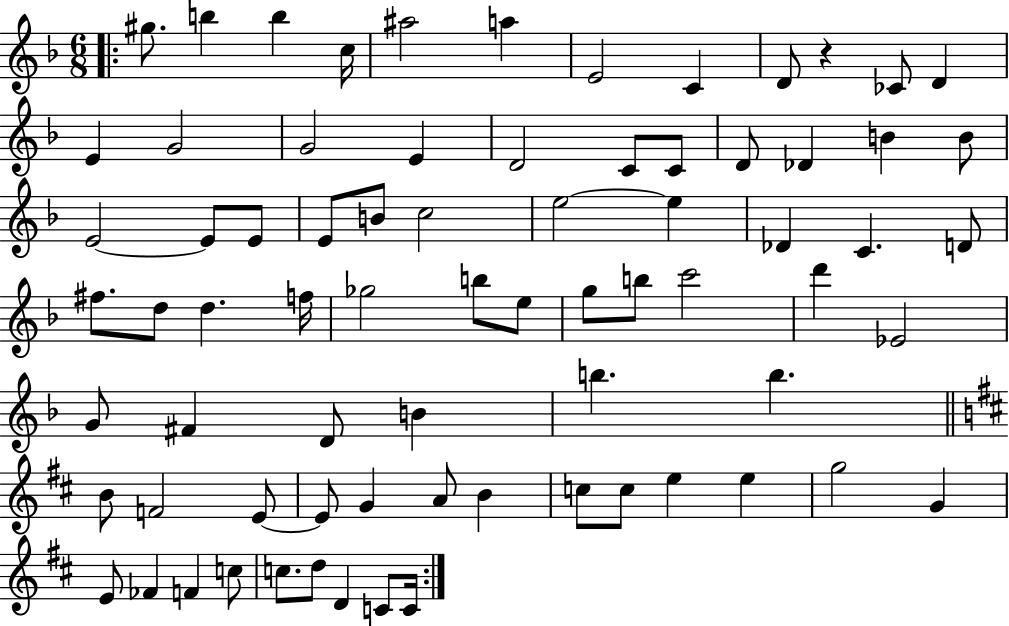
X:1
T:
M:6/8
L:1/8
K:F
|: ^g3/2 =b2 =b2 c/2 | ^a4 =a2 | E4 C2 | D z2 _C D2 |
E2 G4 | G4 E2 | D4 C C | D _D2 =B2 =B |
E4- E E | E =B c4 | e4- e2 | _D2 C3 =D |
^f3/2 d d3 =f/2 | _g4 =b e | g =b c'4 | d'2 _E4 |
G ^F2 D =B2 | =b3 =b3 ||
K:Bm
B =F4 E- | E G2 A B2 | =c =c e2 e2 | g4 G2 |
E _F2 =F2 =c | =c3/2 d D2 =C =C/2 :|